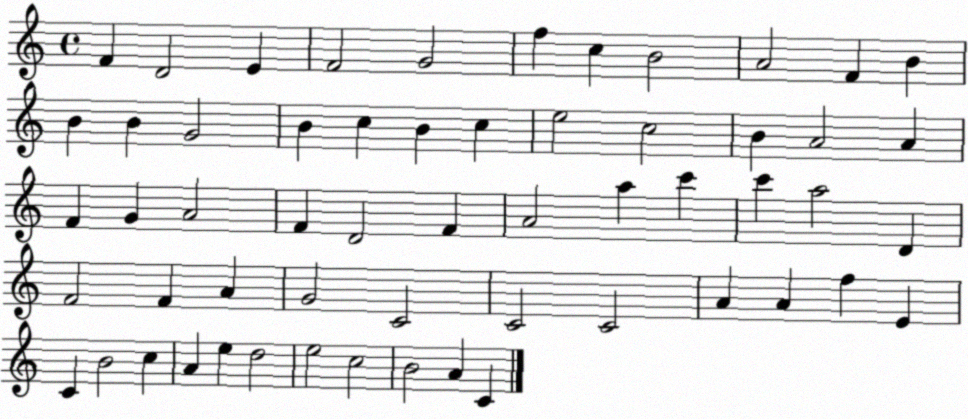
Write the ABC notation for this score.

X:1
T:
M:C
L:1/8
K:C
F2 D4 E2 | F4 G4 | f2 c2 B4 | A4 F2 B2 |
B2 B2 G4 | B2 c2 B2 c2 | e4 c4 | B2 A4 A2 |
F2 G2 A4 | F2 D4 F2 | A4 a2 c'2 | c'2 a4 D2 |
F4 F2 A2 | G4 C4 | C4 C4 | A2 A2 f2 E2 |
C2 B4 c2 | A2 e2 d4 | e4 c4 | B4 A2 C2 |]